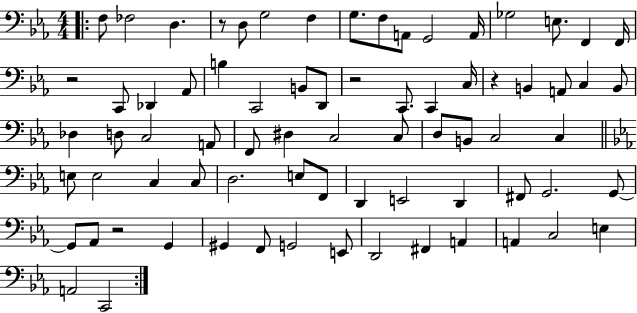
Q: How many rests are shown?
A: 5